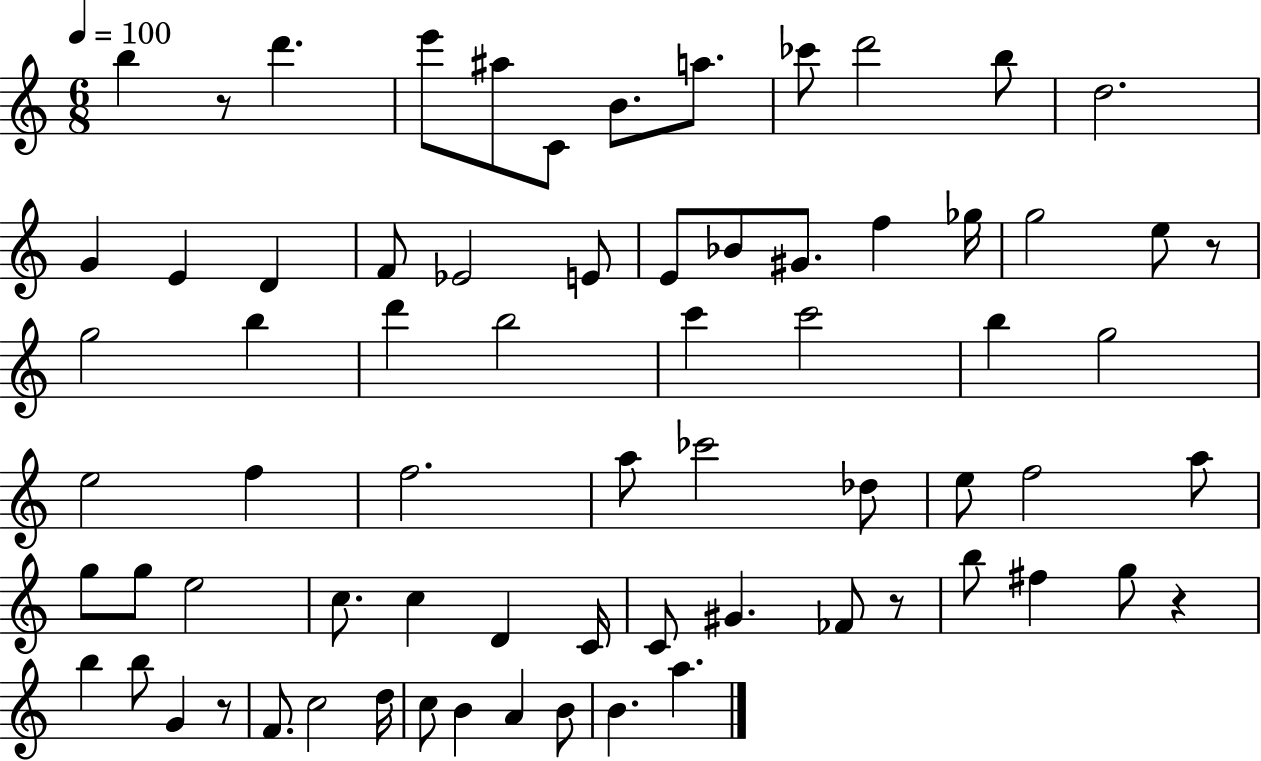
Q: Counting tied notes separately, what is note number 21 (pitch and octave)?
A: F5